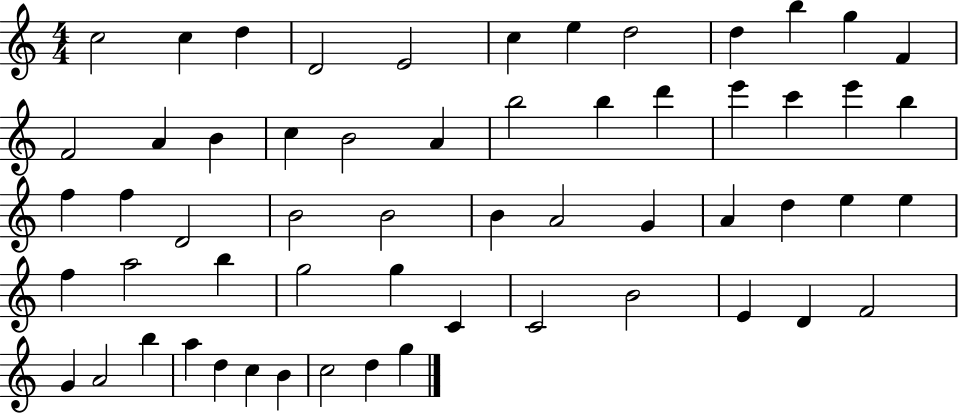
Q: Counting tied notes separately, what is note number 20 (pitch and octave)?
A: B5